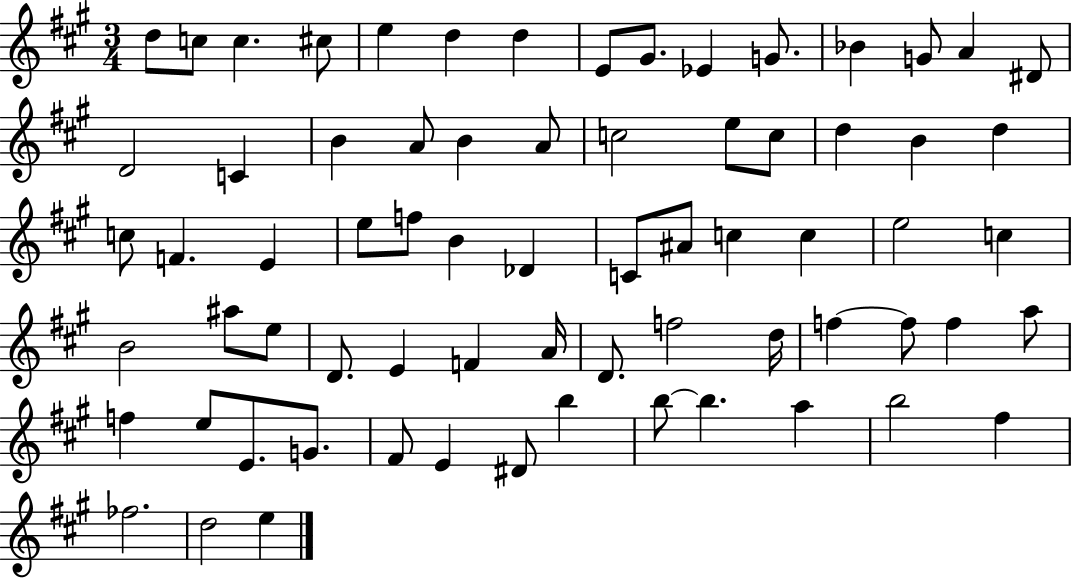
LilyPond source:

{
  \clef treble
  \numericTimeSignature
  \time 3/4
  \key a \major
  d''8 c''8 c''4. cis''8 | e''4 d''4 d''4 | e'8 gis'8. ees'4 g'8. | bes'4 g'8 a'4 dis'8 | \break d'2 c'4 | b'4 a'8 b'4 a'8 | c''2 e''8 c''8 | d''4 b'4 d''4 | \break c''8 f'4. e'4 | e''8 f''8 b'4 des'4 | c'8 ais'8 c''4 c''4 | e''2 c''4 | \break b'2 ais''8 e''8 | d'8. e'4 f'4 a'16 | d'8. f''2 d''16 | f''4~ f''8 f''4 a''8 | \break f''4 e''8 e'8. g'8. | fis'8 e'4 dis'8 b''4 | b''8~ b''4. a''4 | b''2 fis''4 | \break fes''2. | d''2 e''4 | \bar "|."
}